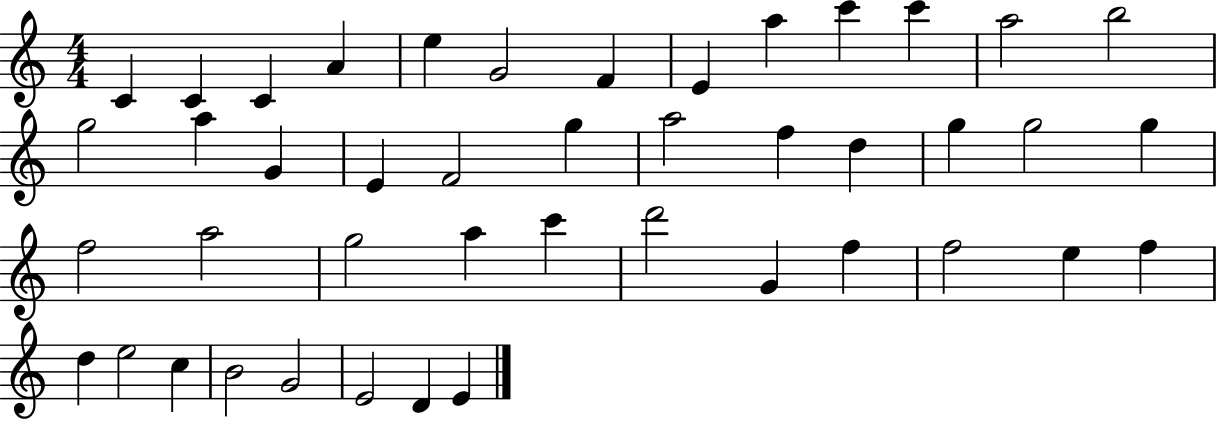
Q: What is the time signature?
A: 4/4